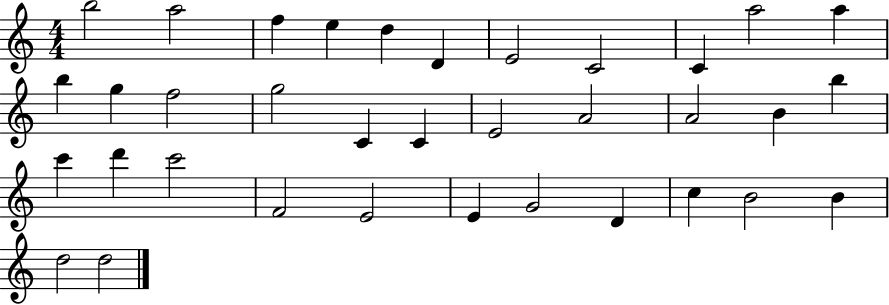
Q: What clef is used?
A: treble